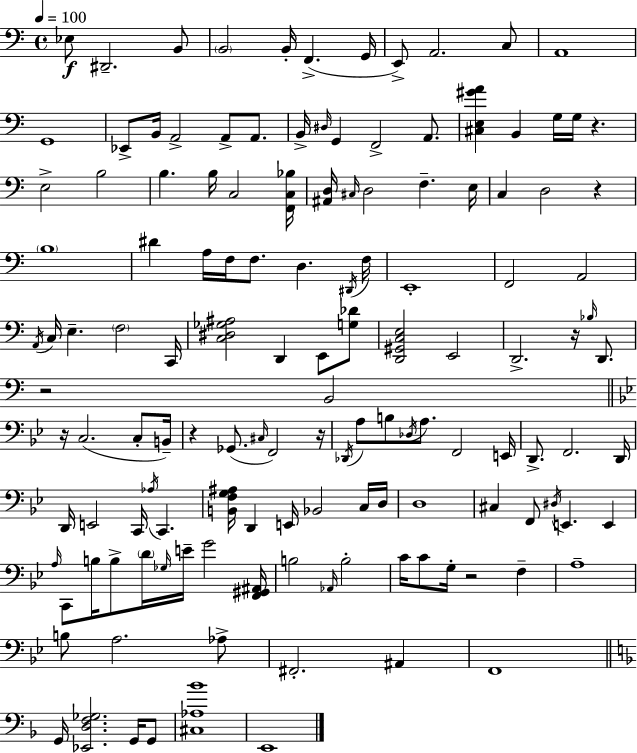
{
  \clef bass
  \time 4/4
  \defaultTimeSignature
  \key c \major
  \tempo 4 = 100
  ees8\f dis,2.-- b,8 | \parenthesize b,2 b,16-. f,4.->( g,16 | e,8->) a,2. c8 | a,1 | \break g,1 | ees,8-> b,16 a,2-> a,8-> a,8. | b,16-> \grace { dis16 } g,4 f,2-> a,8. | <cis e gis' a'>4 b,4 g16 g16 r4. | \break e2-> b2 | b4. b16 c2 <f, c bes>16 | <ais, d>16 \grace { cis16 } d2 f4.-- e16 | c4 d2 r4 | \break \parenthesize b1 | dis'4 a16 f16 f8. d4. \acciaccatura { dis,16 } f16 | e,1-. | f,2 a,2 | \break \acciaccatura { a,16 } c16 e4.-- \parenthesize f2 c,16 | <c dis ges ais>2 d,4 e,8 <g des'>8 | <d, gis, c e>2 e,2 | d,2.-> r16 \grace { bes16 } d,8. | \break r2 b,2 | \bar "||" \break \key g \minor r16 c2.( c8-. b,16--) | r4 ges,8.( \grace { cis16 } f,2) r16 | \acciaccatura { des,16 } a8 b8 \acciaccatura { des16 } a8. f,2 e,16 | d,8.-> f,2. d,16 | \break d,16 e,2 c,16 \acciaccatura { aes16 } c,4. | <b, f g ais>16 d,4 e,16 bes,2 c16 d16 | d1 | cis4 f,8 \acciaccatura { dis16 } e,4. e,4 | \break \grace { a16 } c,8 b16 b8-> \parenthesize d'16 \grace { ges16 } e'16-- g'2 <f, gis, ais,>16 | b2 \grace { aes,16 } b2-. | c'16 c'8 g16-. r2 f4-- | a1-- | \break b8 a2. aes8-> | fis,2.-. ais,4 | f,1 | \bar "||" \break \key d \minor g,16 <ees, d f ges>2. g,16 g,8 | <cis aes bes'>1 | e,1 | \bar "|."
}